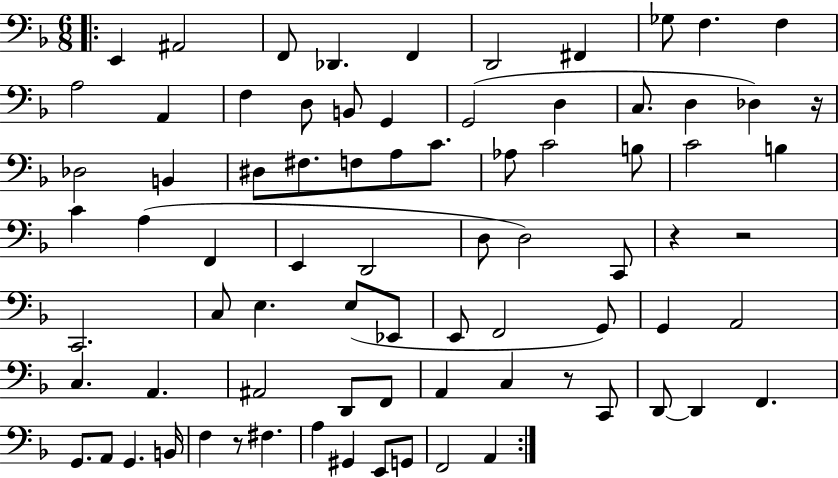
{
  \clef bass
  \numericTimeSignature
  \time 6/8
  \key f \major
  \repeat volta 2 { \bar ".|:" e,4 ais,2 | f,8 des,4. f,4 | d,2 fis,4 | ges8 f4. f4 | \break a2 a,4 | f4 d8 b,8 g,4 | g,2( d4 | c8. d4 des4) r16 | \break des2 b,4 | dis8 fis8. f8 a8 c'8. | aes8 c'2 b8 | c'2 b4 | \break c'4 a4( f,4 | e,4 d,2 | d8 d2) c,8 | r4 r2 | \break c,2. | c8 e4. e8( ees,8 | e,8 f,2 g,8) | g,4 a,2 | \break c4. a,4. | ais,2 d,8 f,8 | a,4 c4 r8 c,8 | d,8~ d,4 f,4. | \break g,8. a,8 g,4. b,16 | f4 r8 fis4. | a4 gis,4 e,8 g,8 | f,2 a,4 | \break }
}